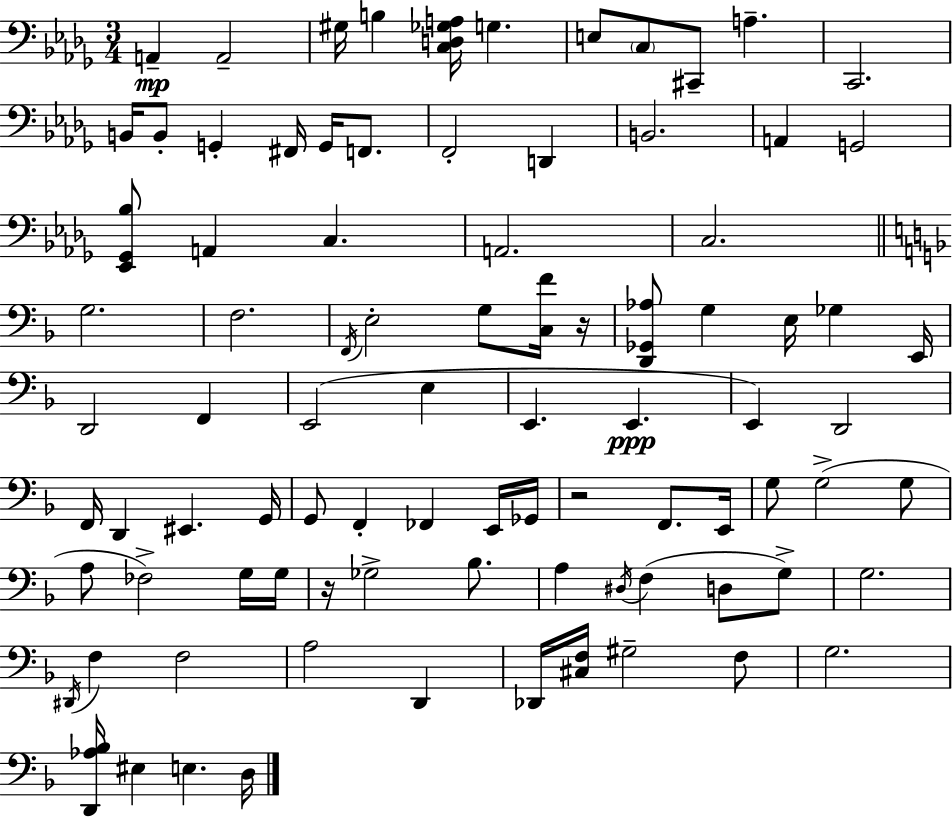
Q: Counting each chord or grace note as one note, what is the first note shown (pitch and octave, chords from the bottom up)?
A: A2